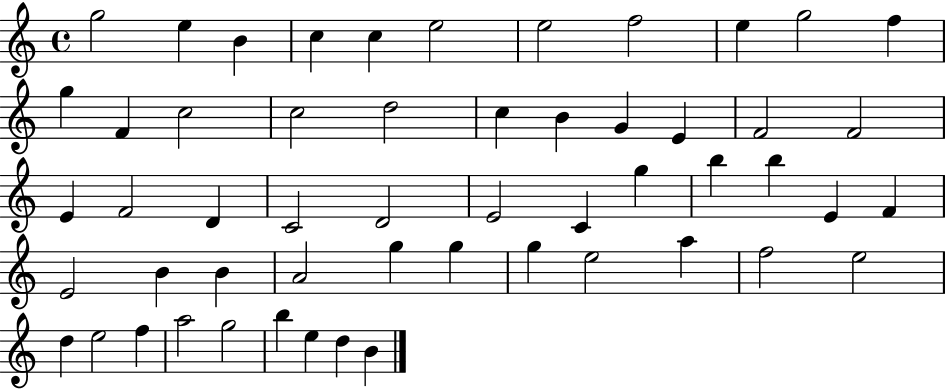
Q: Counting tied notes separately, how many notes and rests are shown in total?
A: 54